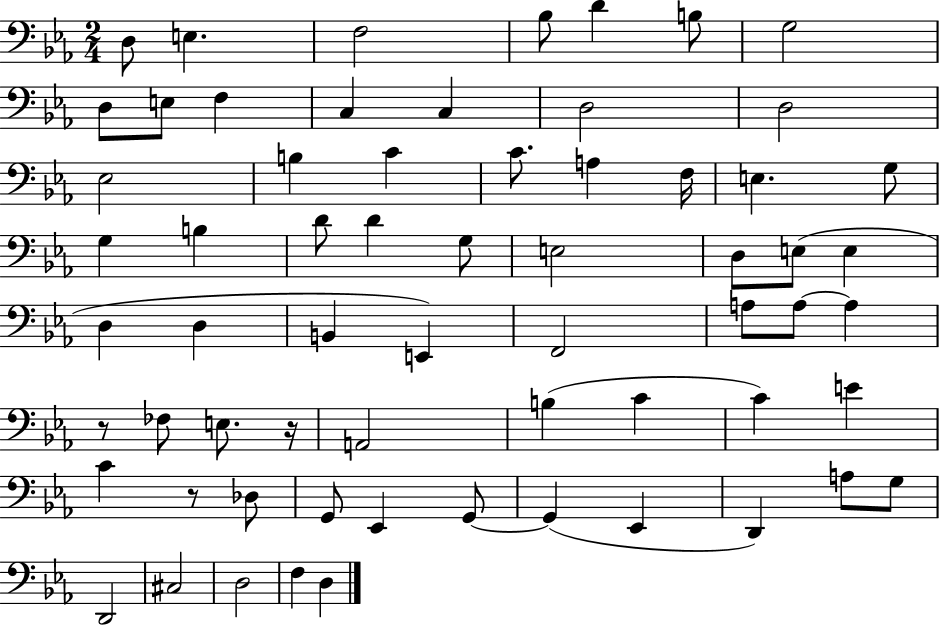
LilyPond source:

{
  \clef bass
  \numericTimeSignature
  \time 2/4
  \key ees \major
  d8 e4. | f2 | bes8 d'4 b8 | g2 | \break d8 e8 f4 | c4 c4 | d2 | d2 | \break ees2 | b4 c'4 | c'8. a4 f16 | e4. g8 | \break g4 b4 | d'8 d'4 g8 | e2 | d8 e8( e4 | \break d4 d4 | b,4 e,4) | f,2 | a8 a8~ a4 | \break r8 fes8 e8. r16 | a,2 | b4( c'4 | c'4) e'4 | \break c'4 r8 des8 | g,8 ees,4 g,8~ | g,4( ees,4 | d,4) a8 g8 | \break d,2 | cis2 | d2 | f4 d4 | \break \bar "|."
}